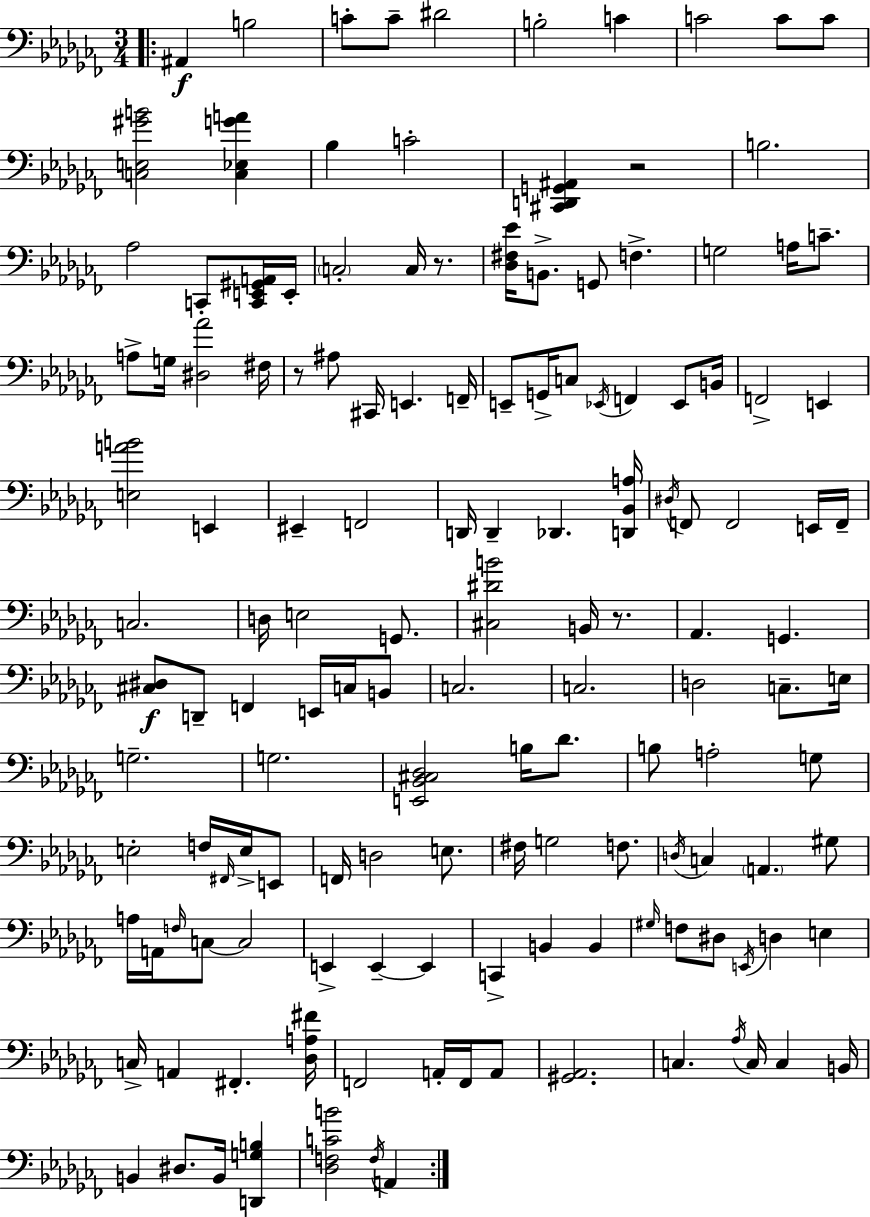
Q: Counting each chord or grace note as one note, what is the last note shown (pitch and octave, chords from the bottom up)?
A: A2